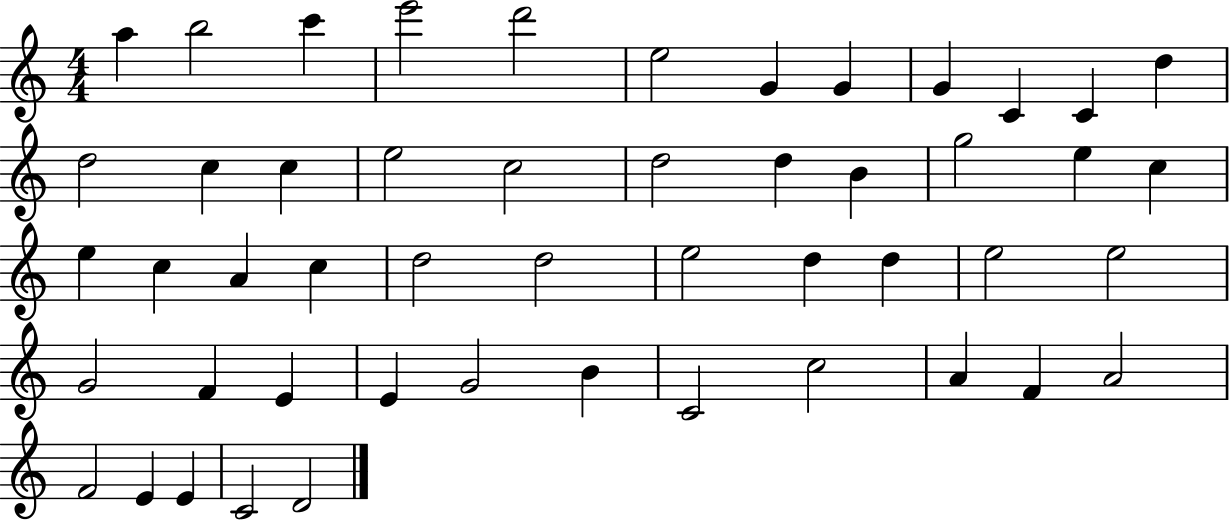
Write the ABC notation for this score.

X:1
T:
M:4/4
L:1/8
K:C
a2 b4 c'2 | e'4 d'4 | e4 G2 G2 | G2 C2 C2 d2 |
d4 c2 c2 | e4 c4 | d4 d2 B2 | g4 e2 c2 |
e2 c2 A2 c2 | d4 d4 | e4 d2 d2 | e4 e4 |
G4 F2 E2 | E2 G4 B2 | C4 c4 | A2 F2 A4 |
F4 E2 E2 | C4 D4 |]